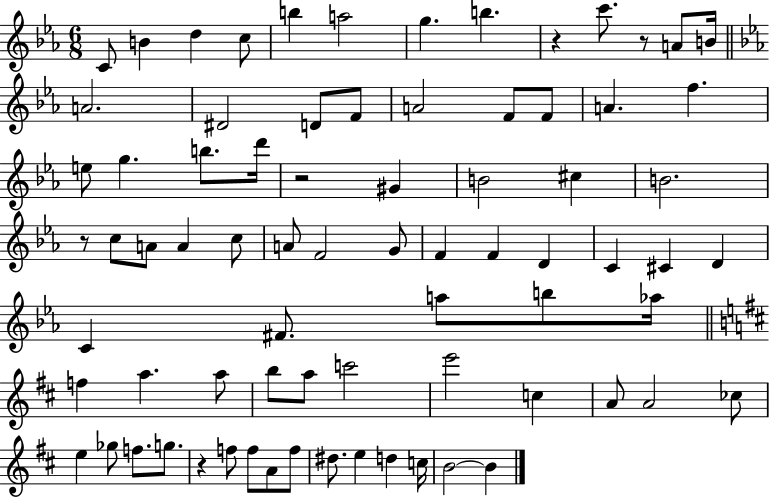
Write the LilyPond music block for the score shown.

{
  \clef treble
  \numericTimeSignature
  \time 6/8
  \key ees \major
  c'8 b'4 d''4 c''8 | b''4 a''2 | g''4. b''4. | r4 c'''8. r8 a'8 b'16 | \break \bar "||" \break \key ees \major a'2. | dis'2 d'8 f'8 | a'2 f'8 f'8 | a'4. f''4. | \break e''8 g''4. b''8. d'''16 | r2 gis'4 | b'2 cis''4 | b'2. | \break r8 c''8 a'8 a'4 c''8 | a'8 f'2 g'8 | f'4 f'4 d'4 | c'4 cis'4 d'4 | \break c'4 fis'8. a''8 b''8 aes''16 | \bar "||" \break \key b \minor f''4 a''4. a''8 | b''8 a''8 c'''2 | e'''2 c''4 | a'8 a'2 ces''8 | \break e''4 ges''8 f''8. g''8. | r4 f''8 f''8 a'8 f''8 | dis''8. e''4 d''4 c''16 | b'2~ b'4 | \break \bar "|."
}